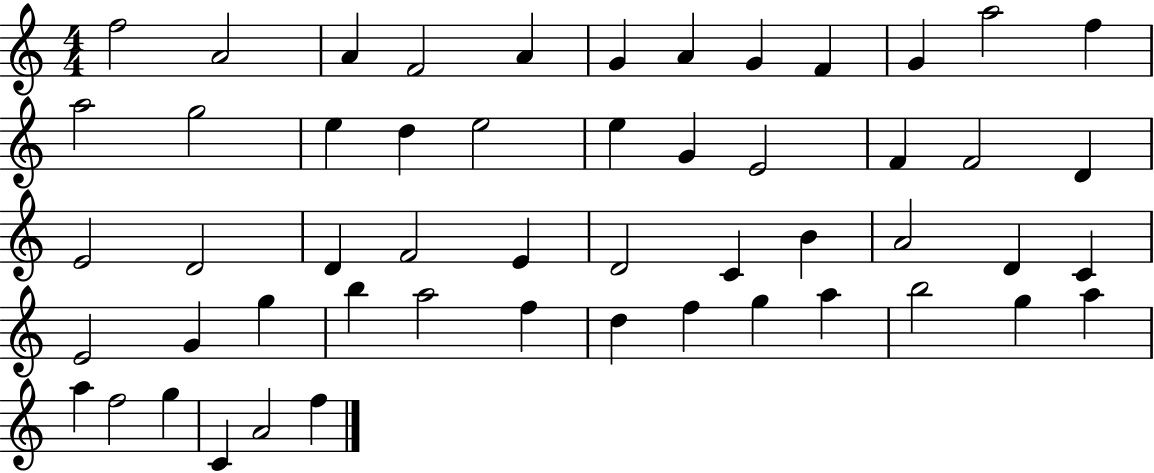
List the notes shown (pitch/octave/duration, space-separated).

F5/h A4/h A4/q F4/h A4/q G4/q A4/q G4/q F4/q G4/q A5/h F5/q A5/h G5/h E5/q D5/q E5/h E5/q G4/q E4/h F4/q F4/h D4/q E4/h D4/h D4/q F4/h E4/q D4/h C4/q B4/q A4/h D4/q C4/q E4/h G4/q G5/q B5/q A5/h F5/q D5/q F5/q G5/q A5/q B5/h G5/q A5/q A5/q F5/h G5/q C4/q A4/h F5/q